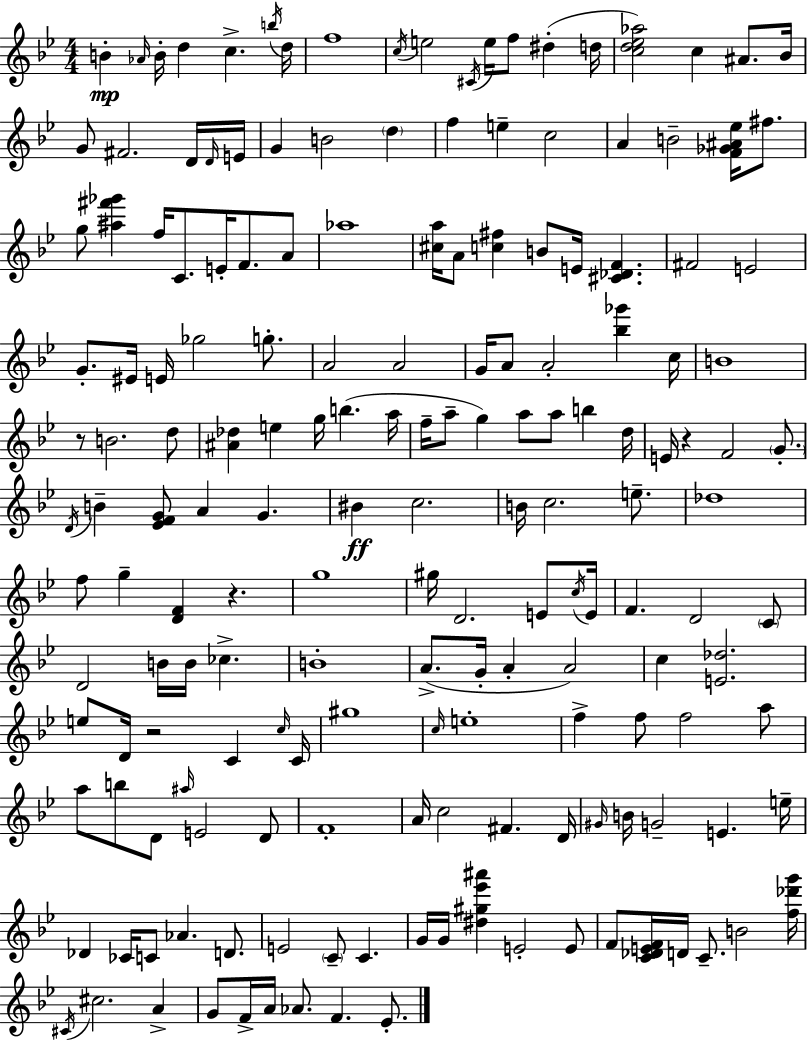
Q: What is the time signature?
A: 4/4